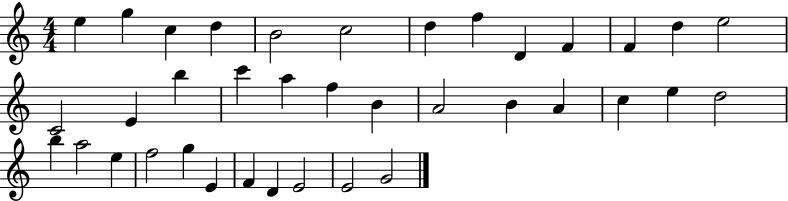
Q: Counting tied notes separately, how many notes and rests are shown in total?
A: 37